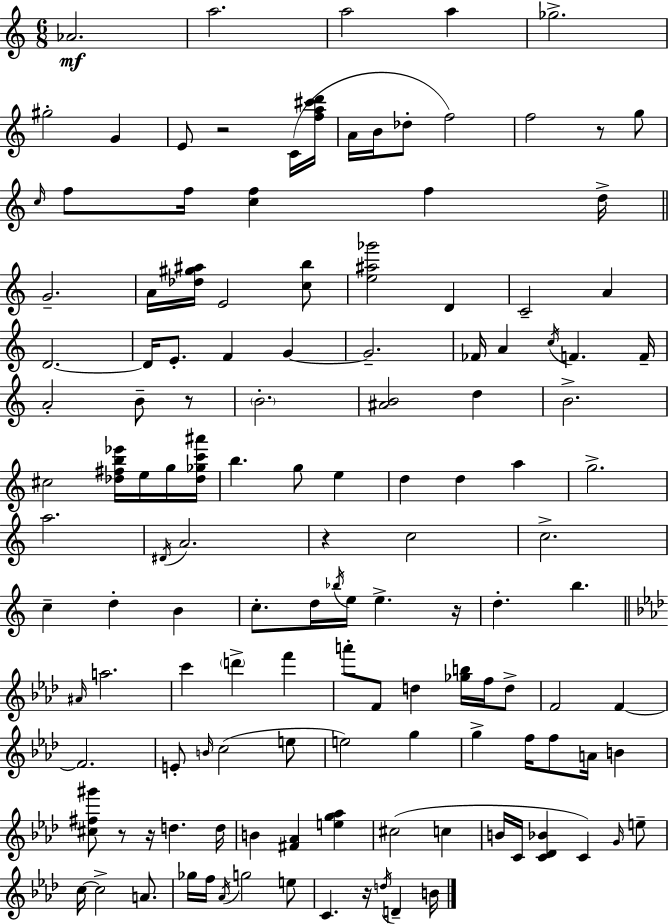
{
  \clef treble
  \numericTimeSignature
  \time 6/8
  \key c \major
  aes'2.\mf | a''2. | a''2 a''4 | ges''2.-> | \break gis''2-. g'4 | e'8 r2 c'16( <f'' a'' cis''' d'''>16 | a'16 b'16 des''8-. f''2) | f''2 r8 g''8 | \break \grace { c''16 } f''8 f''16 <c'' f''>4 f''4 d''16-> | \bar "||" \break \key a \minor g'2.-- | a'16 <des'' gis'' ais''>16 e'2 <c'' b''>8 | <e'' ais'' ges'''>2 d'4 | c'2-- a'4 | \break d'2.~ | d'16 e'8.-. f'4 g'4~ | g'2.-- | fes'16 a'4 \acciaccatura { c''16 } f'4. f'16-- | \break a'2-. b'8-- r8 | \parenthesize b'2.-. | <ais' b'>2 d''4 | b'2.-> | \break cis''2 <des'' fis'' b'' ees'''>16 e''16 g''16 <des'' ges'' c''' ais'''>16 | b''4. g''8 e''4 | d''4 d''4 a''4 | g''2.-> | \break a''2. | \acciaccatura { dis'16 } a'2. | r4 c''2 | c''2.-> | \break c''4-- d''4-. b'4 | c''8.-. d''16 \acciaccatura { bes''16 } e''16 e''4.-> r16 | d''4.-. b''4. | \bar "||" \break \key aes \major \grace { ais'16 } a''2. | c'''4 \parenthesize d'''4-> f'''4 | a'''8-. f'8 d''4 <ges'' b''>16 f''16 d''8-> | f'2 f'4~ | \break f'2. | e'8-. \grace { b'16 } c''2( e''8 | e''2) g''4 | g''4-> f''16 f''8 a'16 b'4 | \break <cis'' fis'' gis'''>8 r8 r16 d''4. d''16 | b'4 <fis' aes'>4 <e'' g'' aes''>4 | cis''2( c''4 | b'16 c'16 <c' des' bes'>4 c'4) \grace { g'16 } e''8-- | \break c''16~ c''2-> a'8. | ges''16 f''16 \acciaccatura { aes'16 } g''2 e''8 | c'4. r16 \acciaccatura { d''16 } d'4-- b'16 | \bar "|."
}